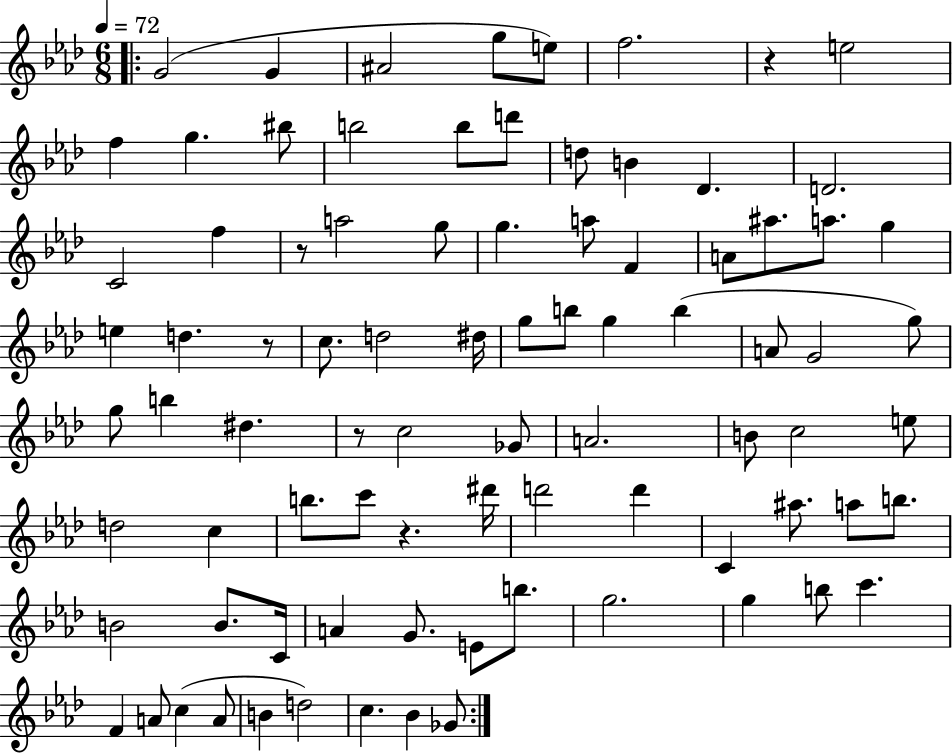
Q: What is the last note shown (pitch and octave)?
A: Gb4